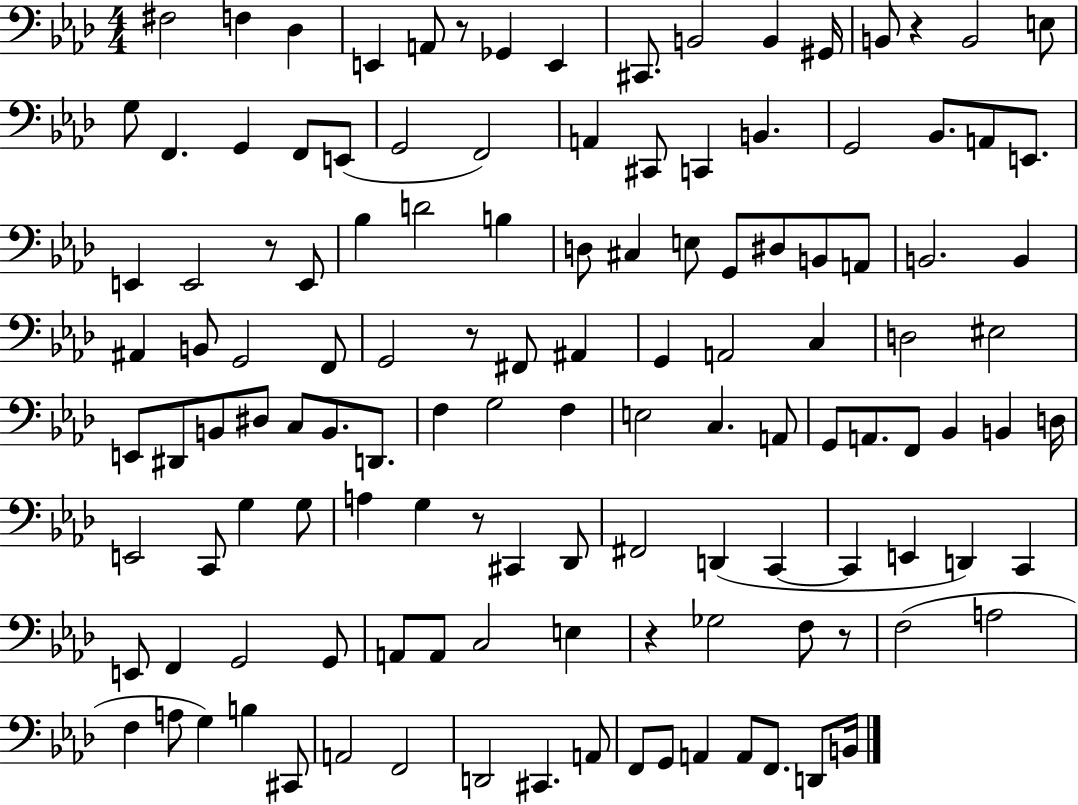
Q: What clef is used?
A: bass